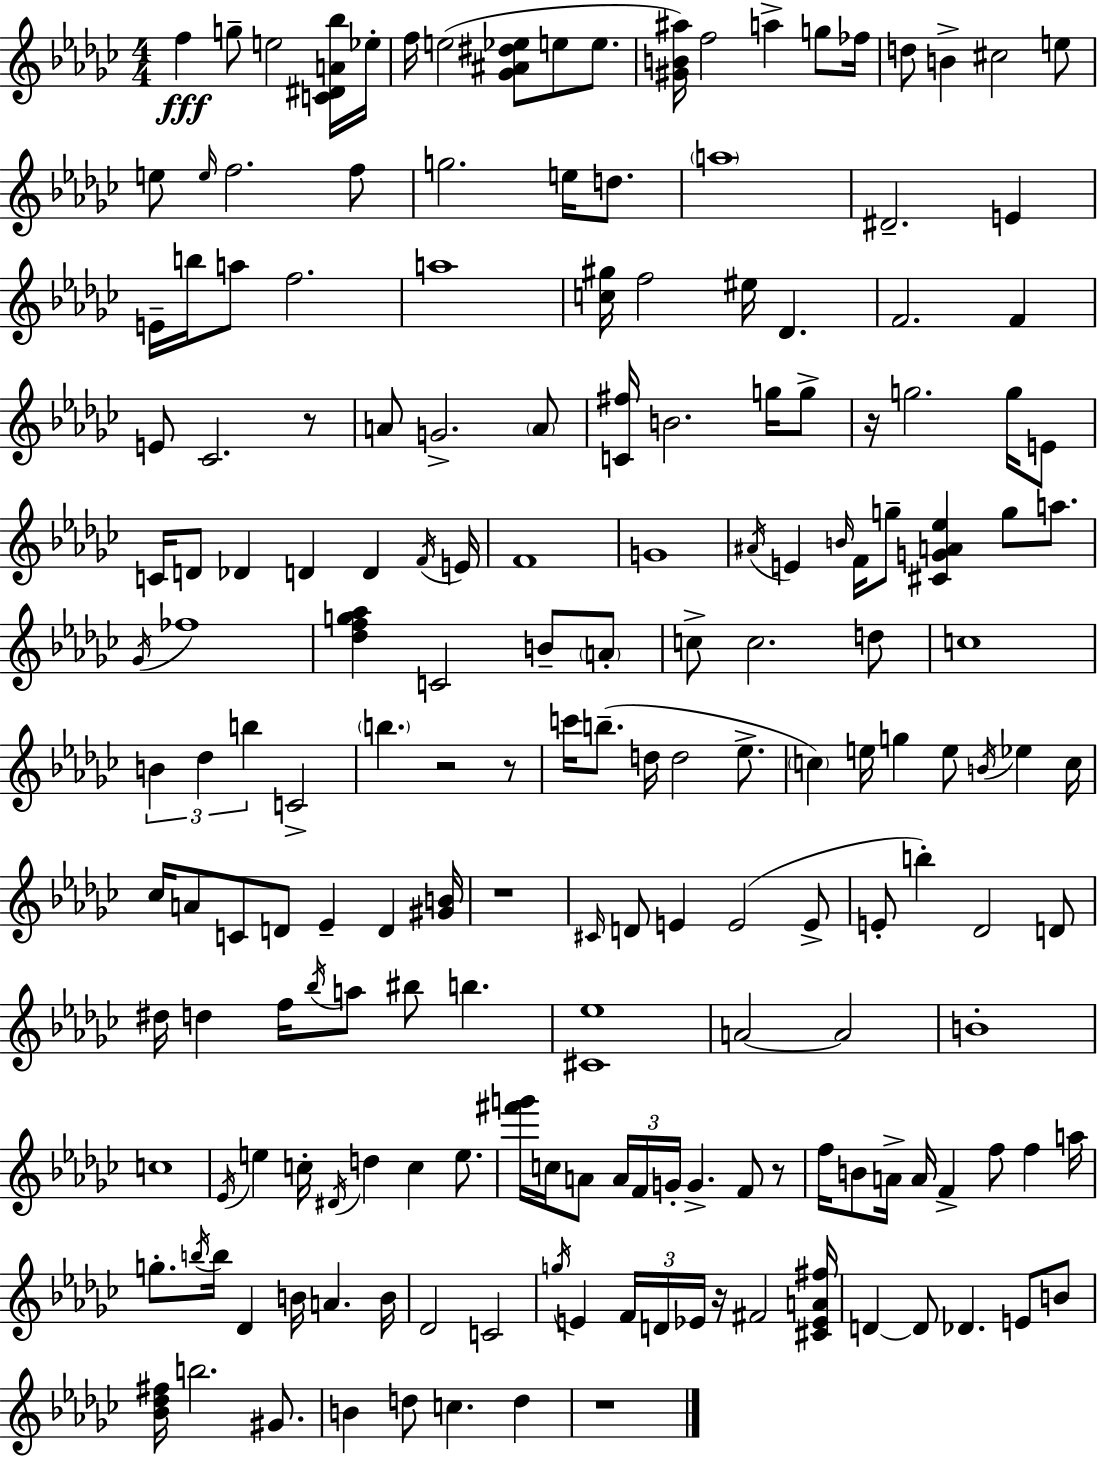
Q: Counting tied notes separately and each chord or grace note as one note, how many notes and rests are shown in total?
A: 183